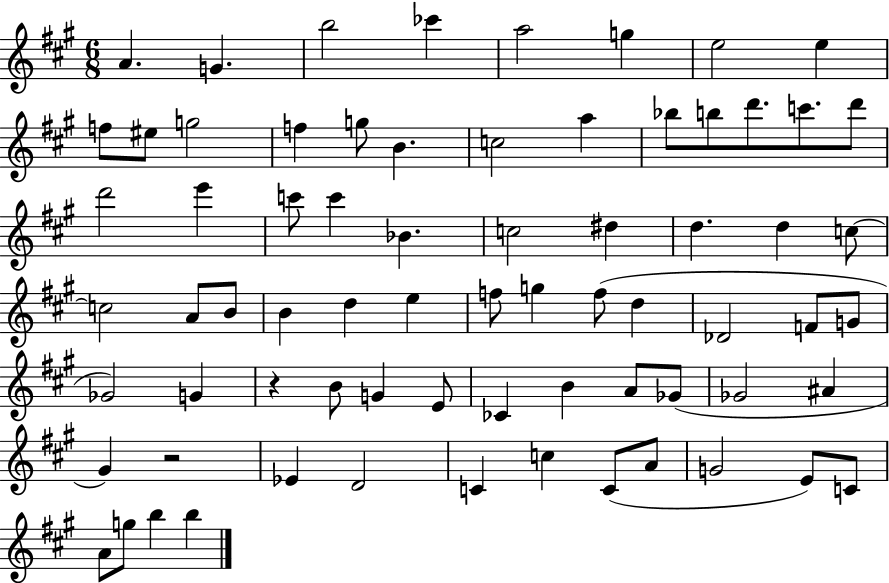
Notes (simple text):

A4/q. G4/q. B5/h Cb6/q A5/h G5/q E5/h E5/q F5/e E#5/e G5/h F5/q G5/e B4/q. C5/h A5/q Bb5/e B5/e D6/e. C6/e. D6/e D6/h E6/q C6/e C6/q Bb4/q. C5/h D#5/q D5/q. D5/q C5/e C5/h A4/e B4/e B4/q D5/q E5/q F5/e G5/q F5/e D5/q Db4/h F4/e G4/e Gb4/h G4/q R/q B4/e G4/q E4/e Cb4/q B4/q A4/e Gb4/e Gb4/h A#4/q G#4/q R/h Eb4/q D4/h C4/q C5/q C4/e A4/e G4/h E4/e C4/e A4/e G5/e B5/q B5/q